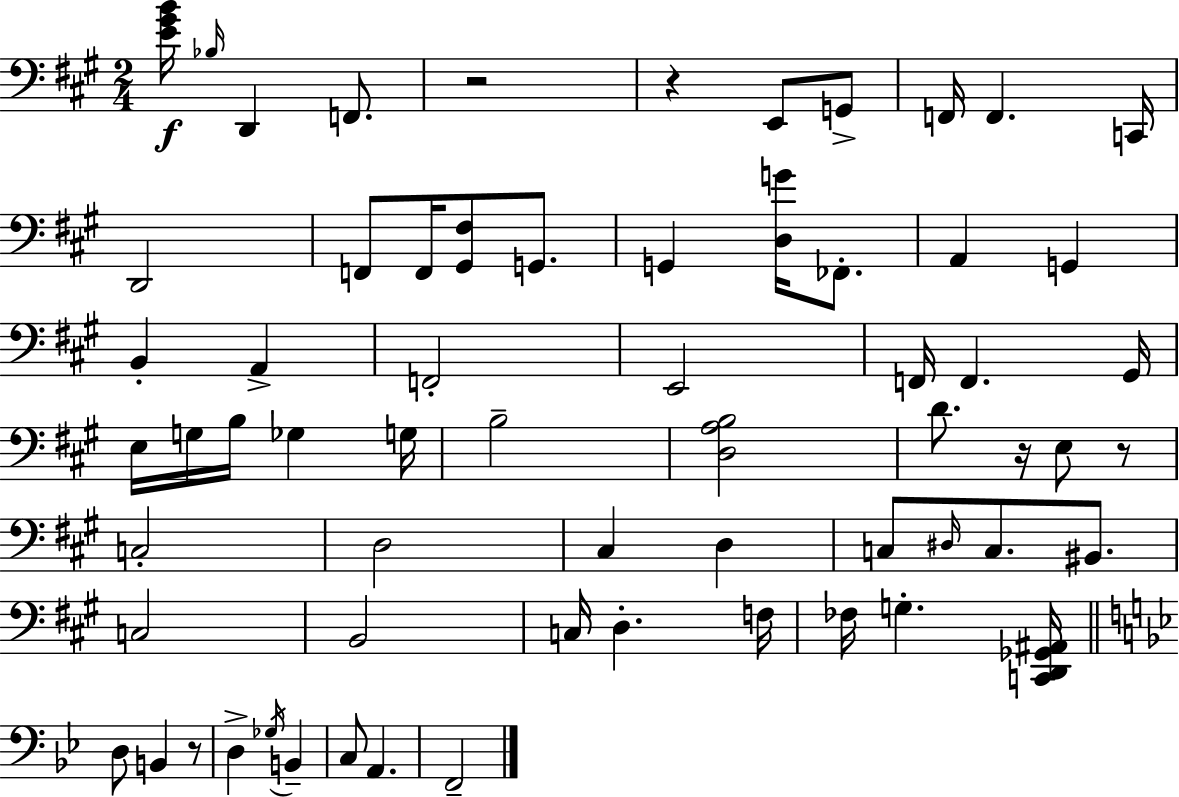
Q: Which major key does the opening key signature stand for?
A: A major